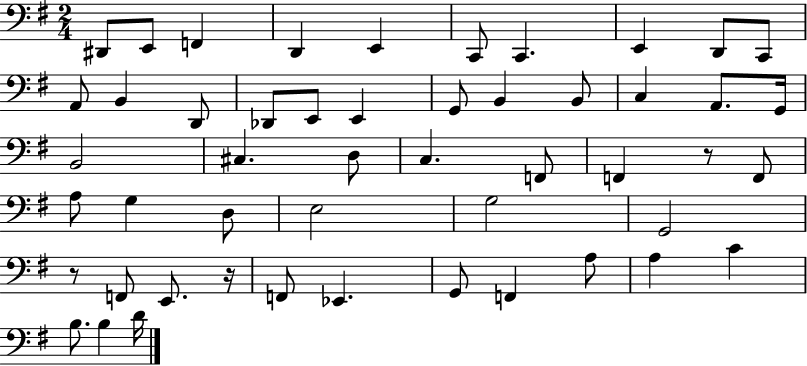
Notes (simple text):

D#2/e E2/e F2/q D2/q E2/q C2/e C2/q. E2/q D2/e C2/e A2/e B2/q D2/e Db2/e E2/e E2/q G2/e B2/q B2/e C3/q A2/e. G2/s B2/h C#3/q. D3/e C3/q. F2/e F2/q R/e F2/e A3/e G3/q D3/e E3/h G3/h G2/h R/e F2/e E2/e. R/s F2/e Eb2/q. G2/e F2/q A3/e A3/q C4/q B3/e. B3/q D4/s